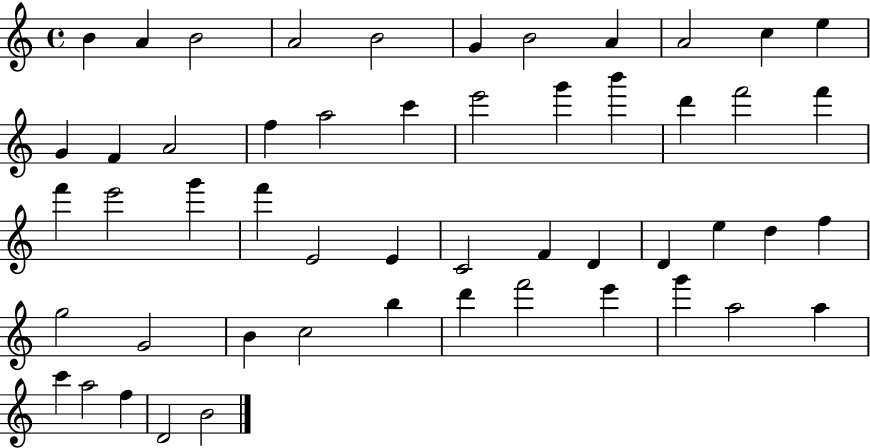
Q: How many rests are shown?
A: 0